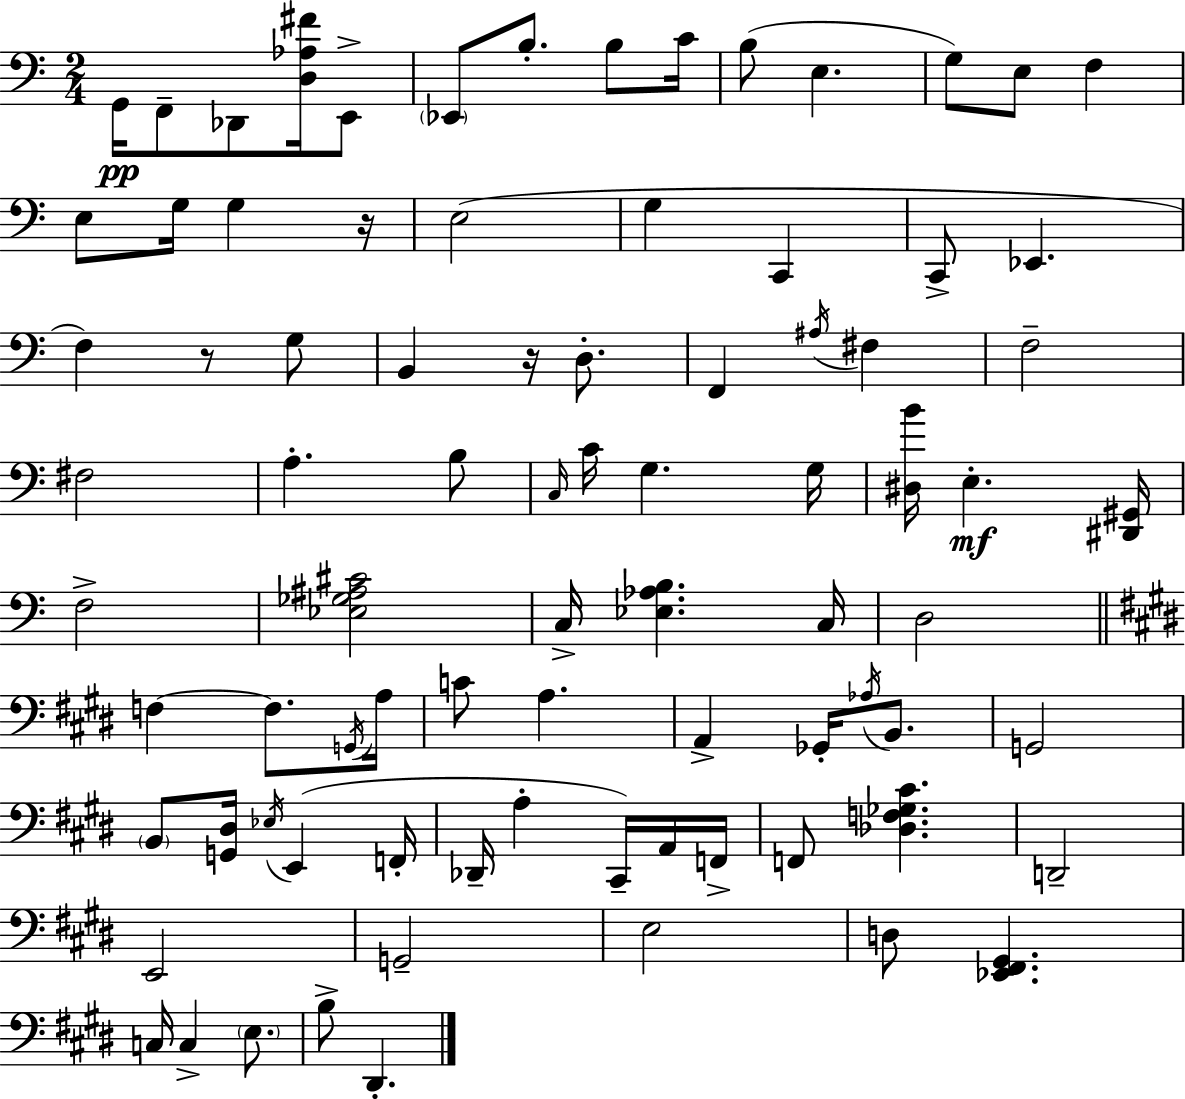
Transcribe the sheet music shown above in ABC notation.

X:1
T:
M:2/4
L:1/8
K:C clef=bass
!pp!G,,/2 !tenuto!F,, _D,, [=D,_A,^F]/2 !accent!E,, | _E,, .B,3/2 B, C/2 | (B, E,3 | G,) E, F,2 |
E, G,/2 G,2 z/2 | (E,4 | G,2 C,,2 | !accent!C,, _E,,3 |
F,2) z G, | B,,2 z/2 .D,3/2 | F,,2 {/^A,/2} ^F,2 | !tenuto!F,4 |
^F,4 | .A,3 B, | {C,/2} C/2 G,3 G,/2 | [^D,B]/2 !mf!.E,3 [^D,,^G,,]/2 |
!accent!F,4 | [_E,_G,^A,^C]4 | !accent!C,/2 [_E,_A,B,]3 C,/2 | D,4 ||
K:E clef=bass
=F,2- =F,3/2 {/=G,,/2} A,/2 | =C A,3 | !accent!A,,2 ._G,,/2 {/_A,/2} B,,3/2 | =G,,4 |
B,, [=G,,D,]/2 {/_E,/2} (=E,,2 .=F,,/2 | !tenuto!_D,,/2 .A,2 !tenuto!C,,/2) A,,/2 !accent!=F,,/2 | =F,, [_D,=F,_G,C]3 | !tenuto!=D,,4 |
E,,4 | !tenuto!=G,,4 | E,4 | =D, [_E,,F,,G,,]3 |
=C,/2 !accent!=C,2 E,3/2 | !accent!B, .D,,3 |]